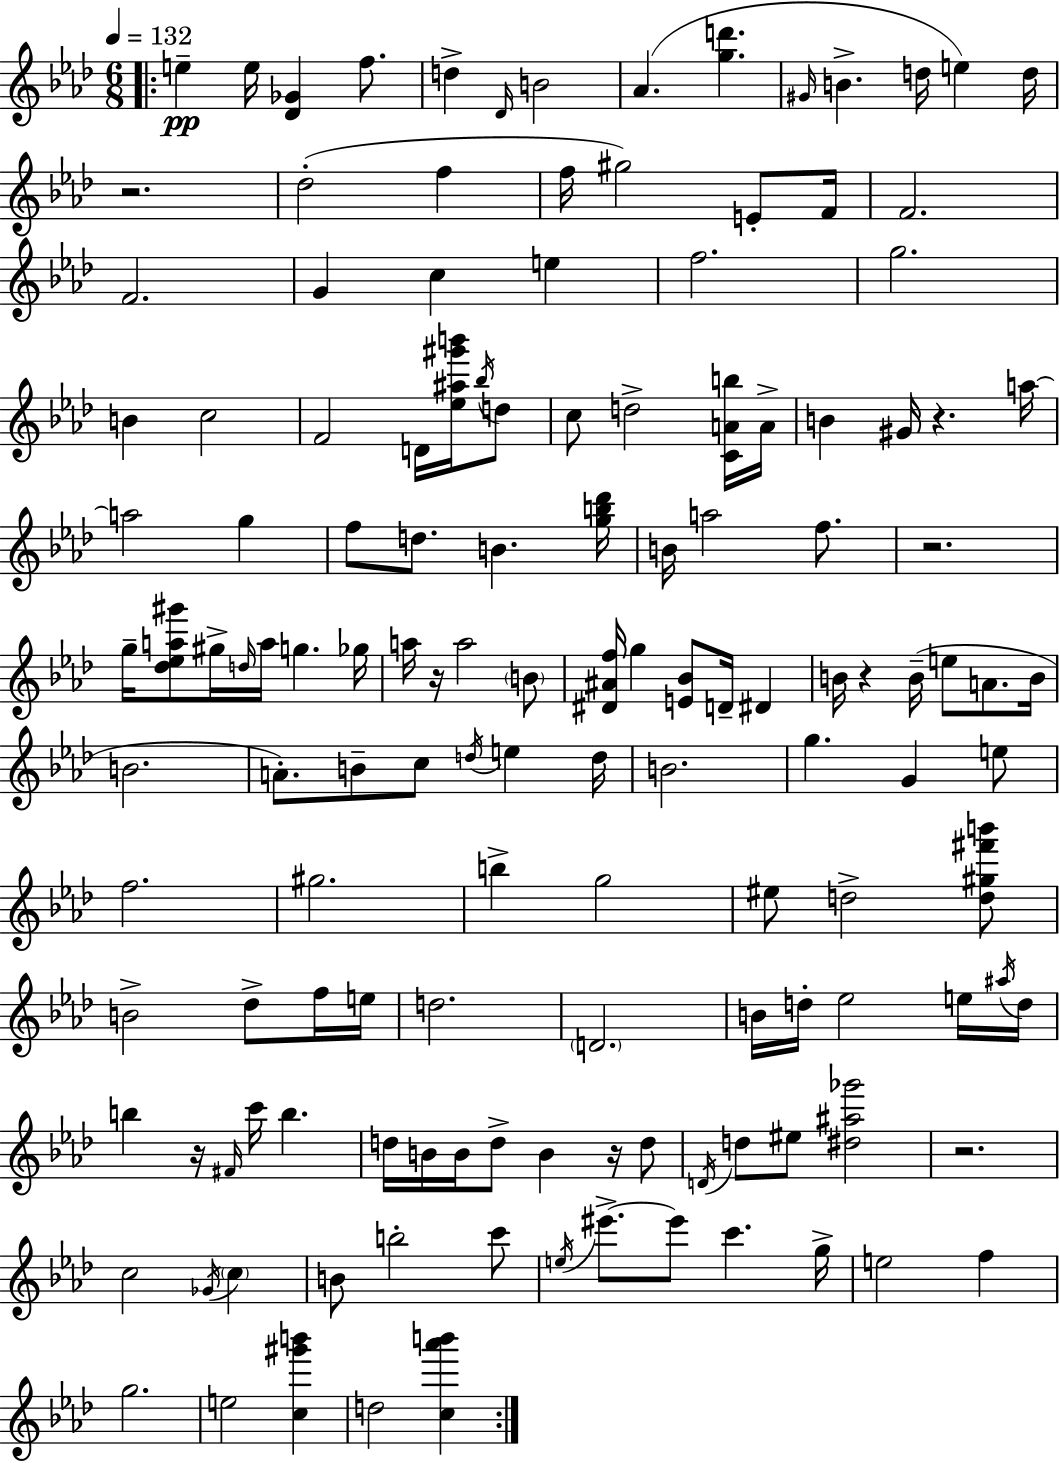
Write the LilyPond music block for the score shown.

{
  \clef treble
  \numericTimeSignature
  \time 6/8
  \key f \minor
  \tempo 4 = 132
  \repeat volta 2 { \bar ".|:" e''4--\pp e''16 <des' ges'>4 f''8. | d''4-> \grace { des'16 } b'2 | aes'4.( <g'' d'''>4. | \grace { gis'16 } b'4.-> d''16 e''4) d''16 | \break r2. | des''2-.( f''4 | f''16 gis''2) e'8-. f'16 | f'2. | \break f'2. | g'4 c''4 e''4 | f''2. | g''2. | \break b'4 c''2 | f'2 d'16 <ees'' ais'' gis''' b'''>16 \acciaccatura { bes''16 } d''8 | c''8 d''2-> <c' a' b''>16 a'16-> | b'4 gis'16 r4. a''16~ | \break a''2 g''4 | f''8 d''8. b'4. <g'' b'' des'''>16 | b'16 a''2 f''8. | r2. | \break g''16-- <des'' ees'' a'' gis'''>8 gis''16-> \grace { d''16 } a''16 g''4. ges''16 | a''16 r16 a''2 \parenthesize b'8 | <dis' ais' f''>16 g''4 <e' bes'>8 d'16-- dis'4 | b'16 r4 b'16--( e''8 a'8. b'16 | \break b'2. | a'8.-.) b'8-- c''8 \acciaccatura { d''16 } e''4 d''16 | b'2. | g''4. g'4 e''8 | \break f''2. | gis''2. | b''4-> g''2 | eis''8 d''2-> <d'' gis'' fis''' b'''>8 | \break b'2-> des''8-> f''16 e''16 | d''2. | \parenthesize d'2. | b'16 d''16-. ees''2 e''16 \acciaccatura { ais''16 } d''16 | \break b''4 r16 \grace { fis'16 } c'''16 b''4. | d''16 b'16 b'16 d''8-> b'4 r16 d''8 | \acciaccatura { d'16 } d''8 eis''8 <dis'' ais'' ges'''>2 | r2. | \break c''2 \acciaccatura { ges'16 } \parenthesize c''4 | b'8 b''2-. c'''8 | \acciaccatura { e''16 } eis'''8.->~ eis'''8 c'''4. g''16-> | e''2 f''4 | \break g''2. | e''2 <c'' gis''' b'''>4 | d''2 <c'' aes''' b'''>4 | }
}